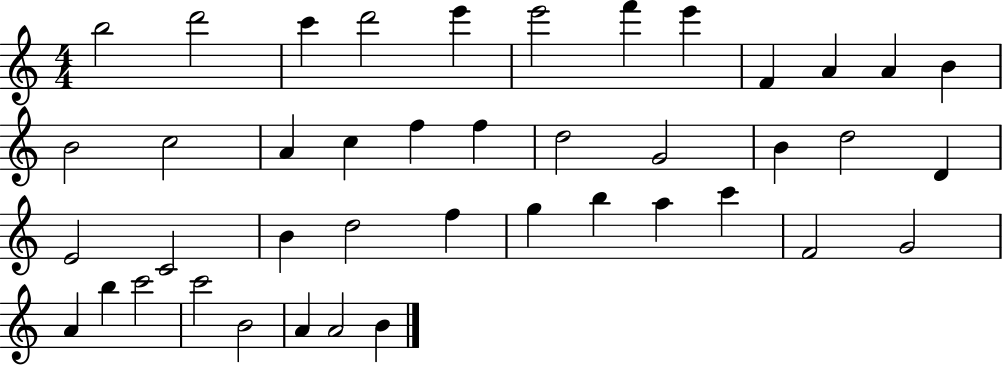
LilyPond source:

{
  \clef treble
  \numericTimeSignature
  \time 4/4
  \key c \major
  b''2 d'''2 | c'''4 d'''2 e'''4 | e'''2 f'''4 e'''4 | f'4 a'4 a'4 b'4 | \break b'2 c''2 | a'4 c''4 f''4 f''4 | d''2 g'2 | b'4 d''2 d'4 | \break e'2 c'2 | b'4 d''2 f''4 | g''4 b''4 a''4 c'''4 | f'2 g'2 | \break a'4 b''4 c'''2 | c'''2 b'2 | a'4 a'2 b'4 | \bar "|."
}